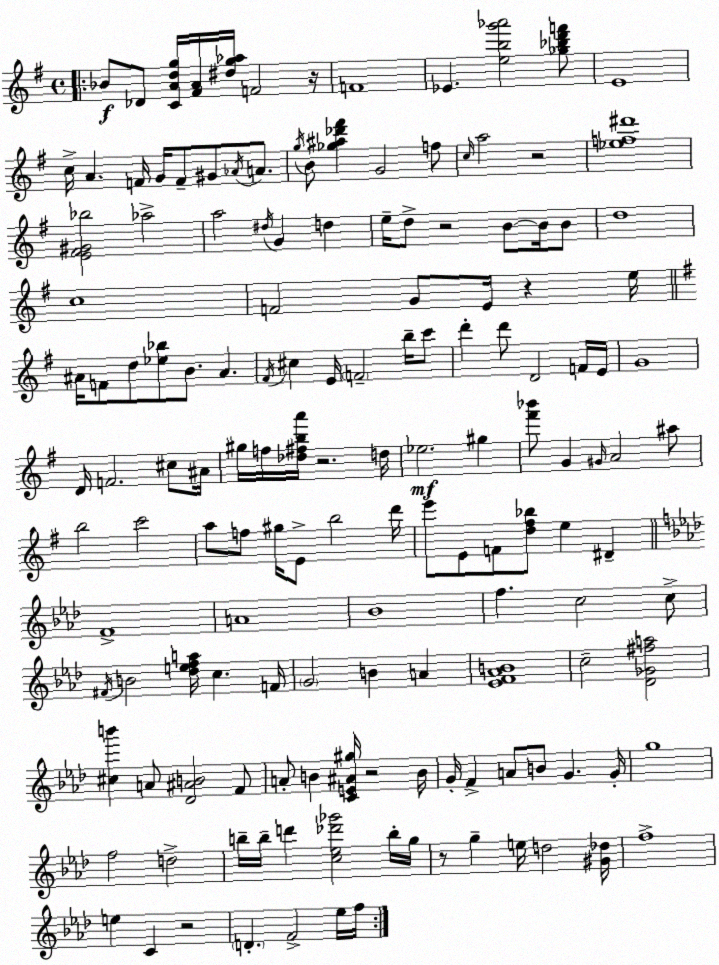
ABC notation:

X:1
T:
M:C
L:1/8
K:G
|: !f!_B _D [CA=dg]/2 [FA]/2 [^dg_a]/2 =F4 z/2 | =F8 | _E3 [=ebg'_a']4 [_g_bd'=f'] | E8 |
!accent!c/2 A3 =F/2 G/2 !tenuto!=F ^G {/_A/2} =A3/2 | {/g/2} B [_g^a_d'f']2 =G4 =f | {c/2} a4 z4 | [_e=f^d']8 |
[EF^G_b]4 !accent!_a4 | a4 {/^d/2} G2 =d2 | !tenuto!e/2 !accent!d z4 B- B/2 B | d8 |
c8 | =F4 G E/2 z2 e/2 ||
K:Em
^A/2 =F d [_e_b] =B3/2 ^A3 | {/F/2} ^c2 E/2 !tenuto!=F4 !tenuto!b/2 =c' | .d'2 d' D4 =F/2 E/2 | G8 |
D/2 =F6 ^c ^A/2 | ^g/2 =f/2 [_d^fba']/2 z6 =d/2 | !mf!_e6 ^g2 | [f'_b'] G2 {^G/2} A4 ^a |
b4 c'4 | a =f ^g/2 !accent!E b4 d'/2 | e' E =F [d^f_b] e2 !tenuto!^D2 ||
K:Ab
!accent!F8 | =A8 | B8 | f3 c4 !accent!c |
{/^F/2} =B4 [d=e=f=a]/2 c3 =F/2 | G4 =B2 =A2 | [EFA=B]8 | !tenuto!c4 [D_G^f=a]4 |
[^c=b']2 =A [D^A=B]4 F | .=A =B2 [C=E^A^g]/2 z4 =B/2 | .G/2 !accent!F2 =A =B G3 .G/2 | g8 |
f4 !accent!=d4 | !tenuto!=b/2 !tenuto!=b/2 =d'2 [ce_d'_g']4 .=b/2 =g/2 | z !tenuto!g2 =e/2 =d4 [^G_d]/2 | !accent!f8 |
=e2 C2 z4 | .=D3 !accent!F4 e/2 f/2 :|